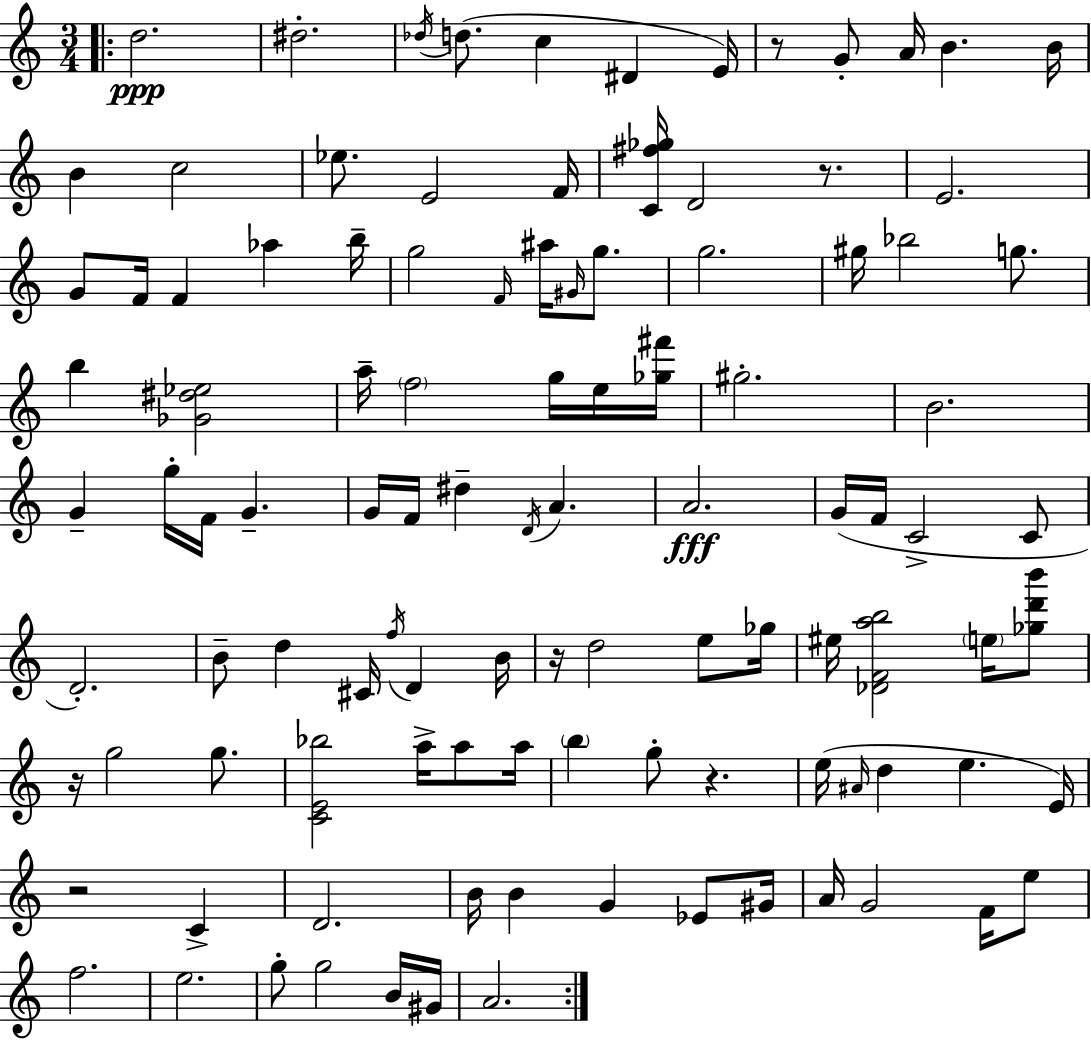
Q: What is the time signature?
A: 3/4